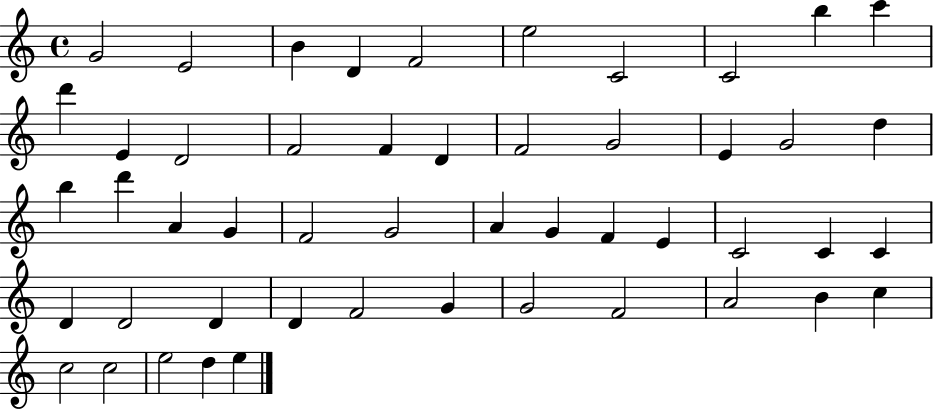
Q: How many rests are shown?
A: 0